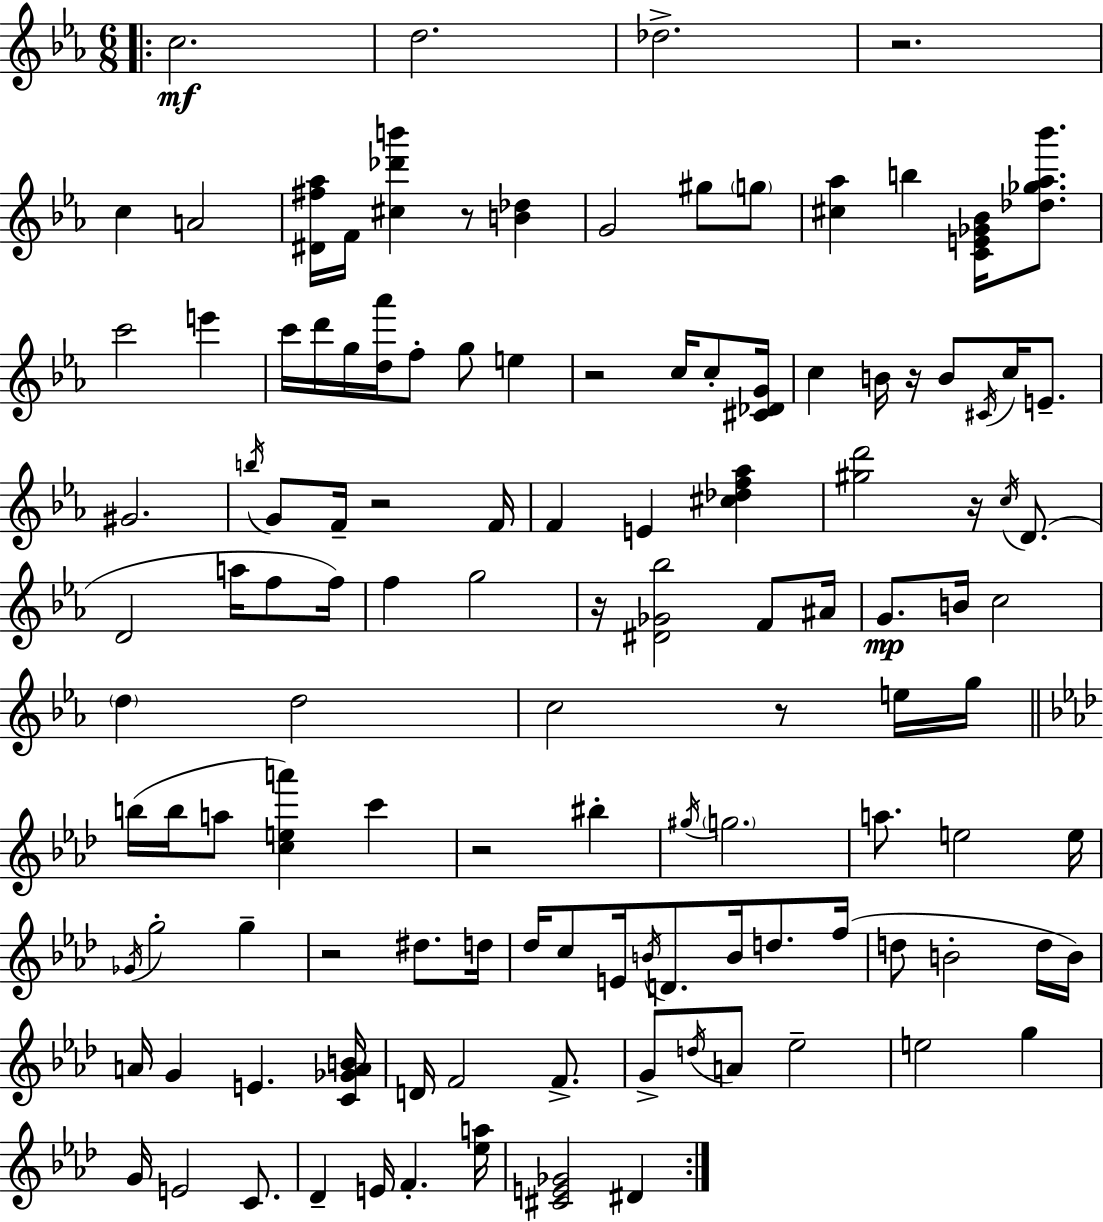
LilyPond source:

{
  \clef treble
  \numericTimeSignature
  \time 6/8
  \key ees \major
  \repeat volta 2 { \bar ".|:" c''2.\mf | d''2. | des''2.-> | r2. | \break c''4 a'2 | <dis' fis'' aes''>16 f'16 <cis'' des''' b'''>4 r8 <b' des''>4 | g'2 gis''8 \parenthesize g''8 | <cis'' aes''>4 b''4 <c' e' ges' bes'>16 <des'' ges'' aes'' bes'''>8. | \break c'''2 e'''4 | c'''16 d'''16 g''16 <d'' aes'''>16 f''8-. g''8 e''4 | r2 c''16 c''8-. <cis' des' g'>16 | c''4 b'16 r16 b'8 \acciaccatura { cis'16 } c''16 e'8.-- | \break gis'2. | \acciaccatura { b''16 } g'8 f'16-- r2 f'16 | f'4 e'4 <cis'' des'' f'' aes''>4 | <gis'' d'''>2 r16 \acciaccatura { c''16 } d'8.( | \break d'2 a''16 f''8 f''16) | f''4 g''2 | r16 <dis' ges' bes''>2 f'8 ais'16 | g'8.\mp b'16 c''2 | \break \parenthesize d''4 d''2 | c''2 r8 e''16 g''16 | \bar "||" \break \key aes \major b''16( b''16 a''8 <c'' e'' a'''>4) c'''4 | r2 bis''4-. | \acciaccatura { gis''16 } \parenthesize g''2. | a''8. e''2 e''16 | \break \acciaccatura { ges'16 } g''2-. g''4-- | r2 dis''8. d''16 | des''16 c''8 e'16 \acciaccatura { b'16 } d'8. b'16 d''8. f''16( | d''8 b'2-. d''16 b'16) | \break a'16 g'4 e'4. <c' ges' a' b'>16 | d'16 f'2 f'8.-> | g'8-> \acciaccatura { d''16 } a'8 ees''2-- | e''2 g''4 | \break g'16 e'2 c'8. | des'4-- e'16 f'4.-. <ees'' a''>16 | <cis' e' ges'>2 dis'4 | }
}